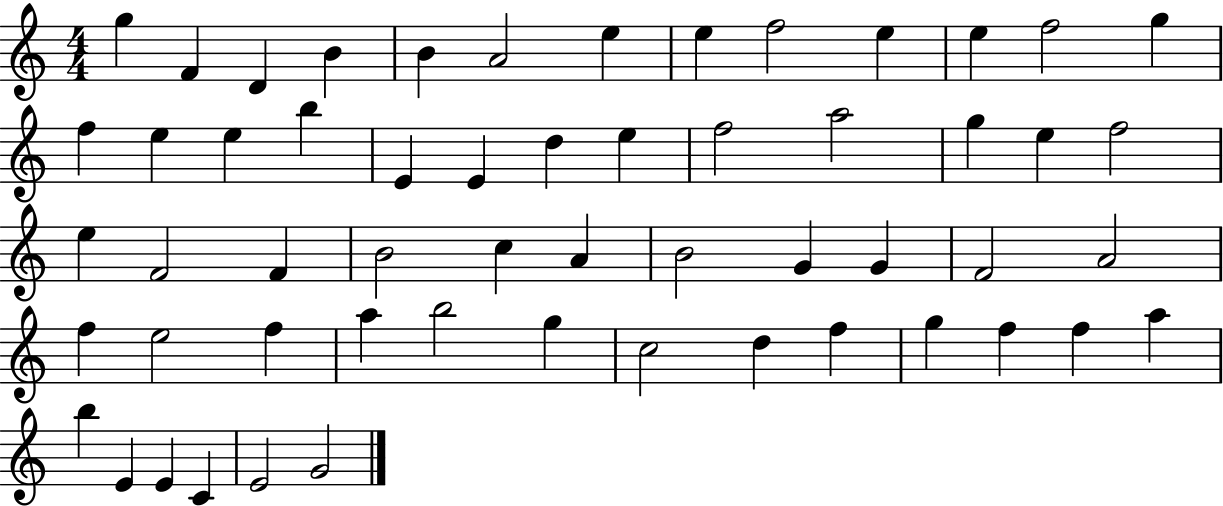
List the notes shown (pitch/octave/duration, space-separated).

G5/q F4/q D4/q B4/q B4/q A4/h E5/q E5/q F5/h E5/q E5/q F5/h G5/q F5/q E5/q E5/q B5/q E4/q E4/q D5/q E5/q F5/h A5/h G5/q E5/q F5/h E5/q F4/h F4/q B4/h C5/q A4/q B4/h G4/q G4/q F4/h A4/h F5/q E5/h F5/q A5/q B5/h G5/q C5/h D5/q F5/q G5/q F5/q F5/q A5/q B5/q E4/q E4/q C4/q E4/h G4/h